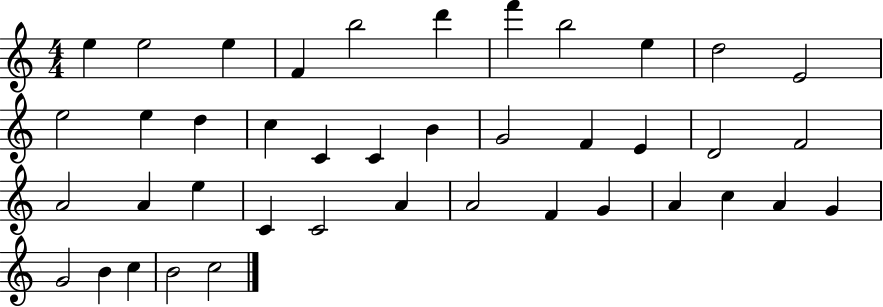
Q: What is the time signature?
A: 4/4